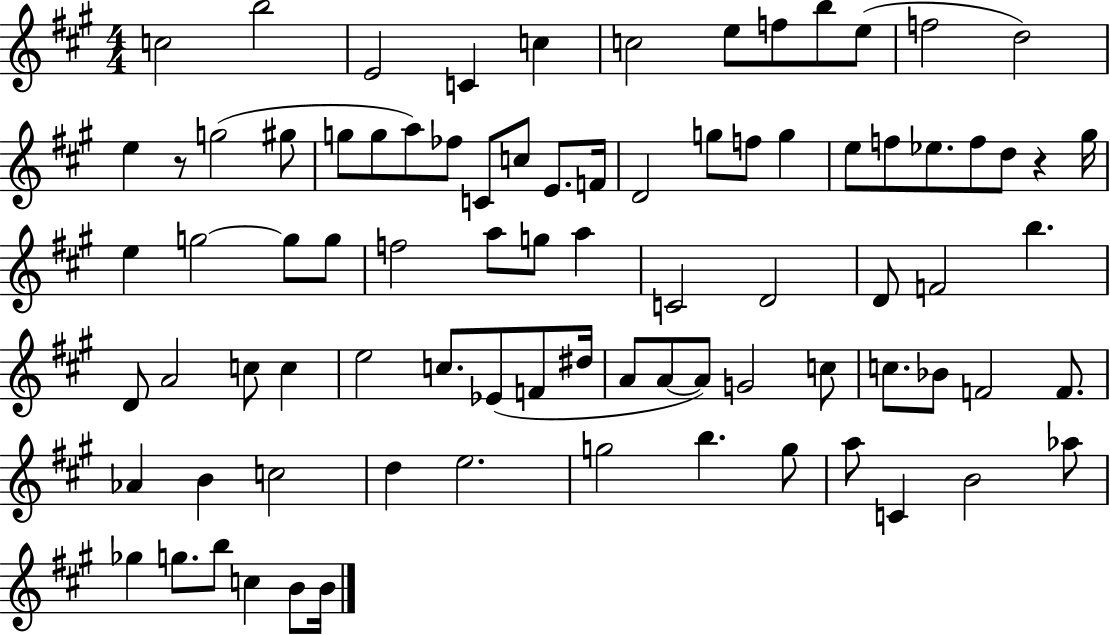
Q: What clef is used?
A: treble